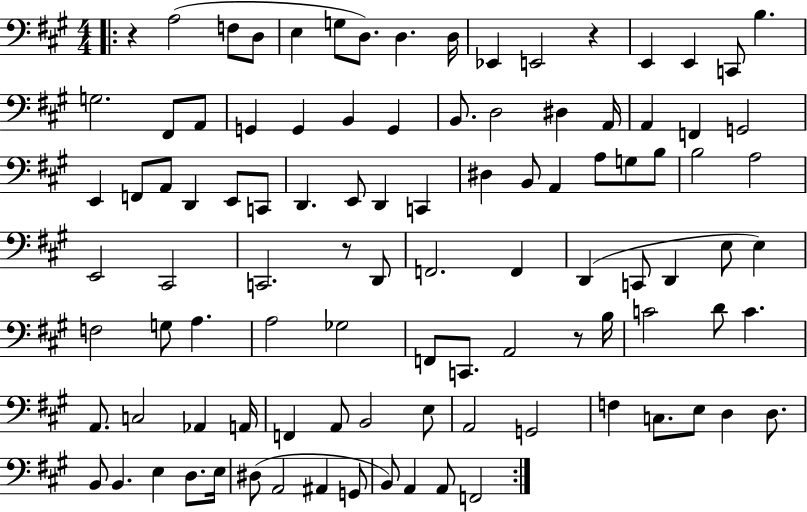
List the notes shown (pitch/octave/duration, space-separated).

R/q A3/h F3/e D3/e E3/q G3/e D3/e. D3/q. D3/s Eb2/q E2/h R/q E2/q E2/q C2/e B3/q. G3/h. F#2/e A2/e G2/q G2/q B2/q G2/q B2/e. D3/h D#3/q A2/s A2/q F2/q G2/h E2/q F2/e A2/e D2/q E2/e C2/e D2/q. E2/e D2/q C2/q D#3/q B2/e A2/q A3/e G3/e B3/e B3/h A3/h E2/h C#2/h C2/h. R/e D2/e F2/h. F2/q D2/q C2/e D2/q E3/e E3/q F3/h G3/e A3/q. A3/h Gb3/h F2/e C2/e. A2/h R/e B3/s C4/h D4/e C4/q. A2/e. C3/h Ab2/q A2/s F2/q A2/e B2/h E3/e A2/h G2/h F3/q C3/e. E3/e D3/q D3/e. B2/e B2/q. E3/q D3/e. E3/s D#3/e A2/h A#2/q G2/e B2/e A2/q A2/e F2/h